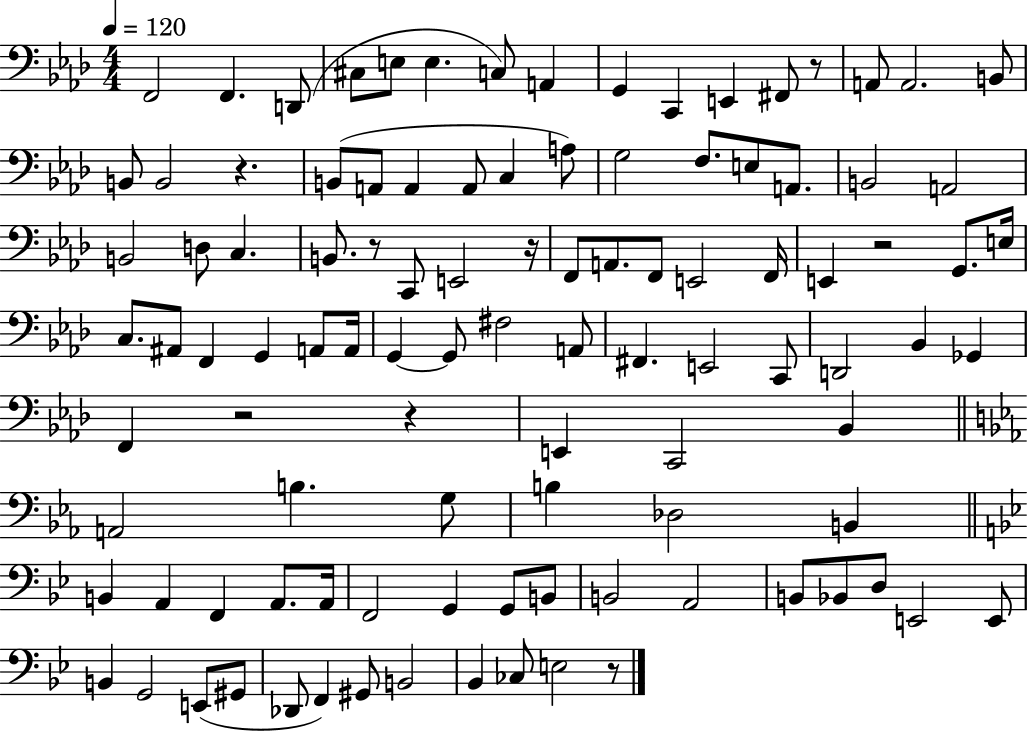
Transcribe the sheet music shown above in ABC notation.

X:1
T:
M:4/4
L:1/8
Q:1/4=120
K:Ab clef=bass
F,,4 F,,3 (=D,, | ^C, =E, =E,3 =C,) =A,,2 | G,,2 C,,2 =E,,2 ^F,, z | =A,, =A,,6 =B,, |
=B,, =B,,4 z3 | (=B,, =A,, =A,,2 =A,, C,2 =A,) | G,4 F,3/2 =E, =A,,3/2 | =B,,4 =A,,4 |
=B,,4 =D, C,3 | =B,,3/2 z C,, =E,,4 z/2 | F,, =A,,3/2 F,, =E,,4 F,,/2 | =E,,2 z4 G,,3/2 =E,/2 |
C,3/2 ^A,, F,,2 G,,2 =A,, =A,,/2 | G,,2- G,, ^F,4 =A,, | ^F,,3 =E,,4 C,, | =D,,4 B,,2 _G,,2 |
F,,2 z4 z2 | =E,,2 C,,4 B,,2 ||
K:Cm clef=bass
=A,,4 =B,3 G, | =B,2 _D,4 =B,,2 ||
K:Gm clef=bass
=B,,2 A,,2 F,,2 A,,3/2 A,,/2 | F,,4 G,,2 G,, =B,, | =B,,4 A,,4 | =B,, _B,, D, =E,,4 =E,, |
=B,,2 G,,4 (=E,, ^G,, | _D,, F,,2) ^G,, =B,,4 | B,,2 _C, =E,4 z |]